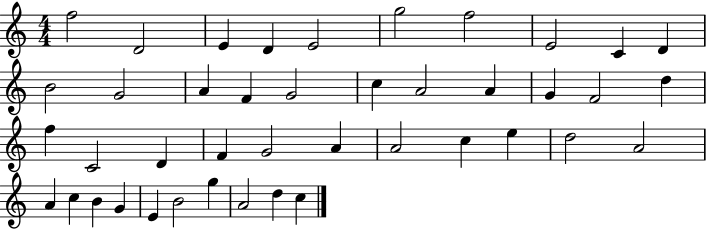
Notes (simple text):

F5/h D4/h E4/q D4/q E4/h G5/h F5/h E4/h C4/q D4/q B4/h G4/h A4/q F4/q G4/h C5/q A4/h A4/q G4/q F4/h D5/q F5/q C4/h D4/q F4/q G4/h A4/q A4/h C5/q E5/q D5/h A4/h A4/q C5/q B4/q G4/q E4/q B4/h G5/q A4/h D5/q C5/q